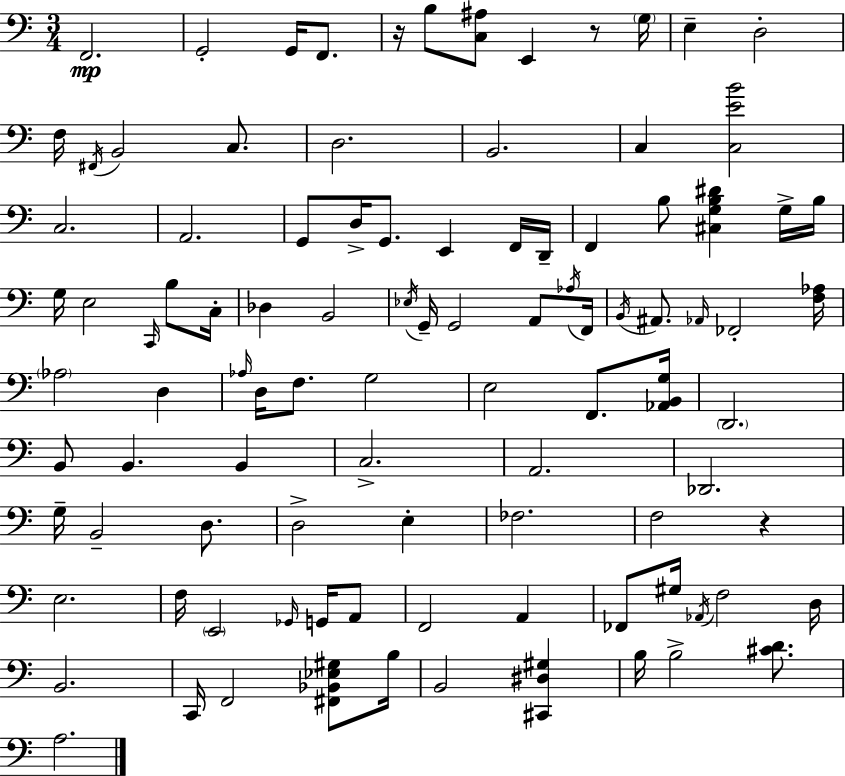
X:1
T:
M:3/4
L:1/8
K:C clef=bass
!mp!F,,6 | .G,,4 G,,/2 F,,3/2 | z/2 B, [C,^A,] E,,2 z G,/2 | !tenuto!E,2 .D,4 |
F,/2 {/^F,,/2} B,,4 C,3/2 | D,6 | B,,6 | C,2 [C,EB]4 |
C,6 | A,,6 | G,, !accent!D,/2 G,,3/2 E,,2 F,,/2 !tenuto!D,,/2 | F,,2 B, [^C,G,B,^D]2 !accent!G,/2 B,/2 |
G,/2 E,4 {C,,/2} B, .C,/2 | _D,2 B,,4 | {/_E,/2} !tenuto!G,,/2 G,,4 A,, {/_A,/2} F,,/2 | {/B,,/2} ^A,,3/2 {_A,,/2} ._F,,4 [=F,_A,]/2 |
_A,4 D,2 | {_A,/2} D,/2 F,3/2 G,4 | E,4 F,,3/2 [_A,,B,,G,]/2 | D,,6 |
B,, B,,3 B,,2 | !accent!C,6 | A,,6 | _D,,6 |
!tenuto!G,/2 !tenuto!B,,4 D,3/2 | !accent!D,4 .E,2 | _F,6 | F,4 z2 |
E,6 | F,/2 E,,4 {_G,,/2} =G,,/2 A,, | F,,4 A,,2 | _F,, ^G,/2 {/_A,,/2} =F,4 D,/2 |
B,,6 | C,,/2 F,,4 [^F,,_B,,_E,^G,] =B,/2 | B,,4 [^C,,^D,^G,]2 | B,/2 !accent!B,4 [^CD]3/2 |
A,6 |]